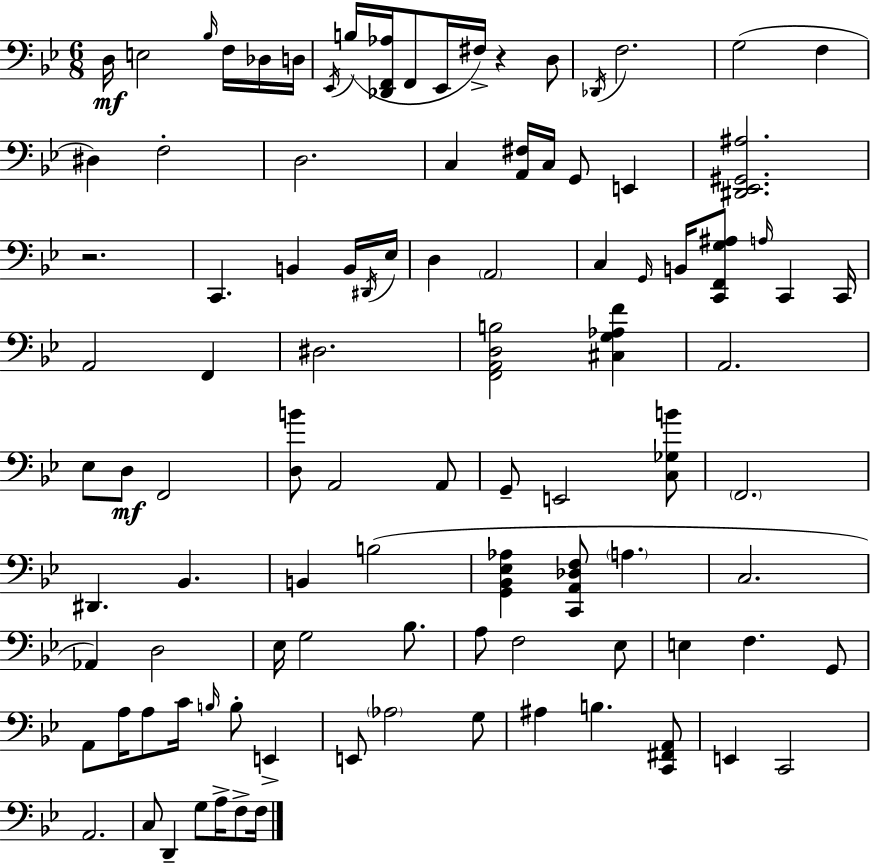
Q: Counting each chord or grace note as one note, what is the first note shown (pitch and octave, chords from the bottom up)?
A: D3